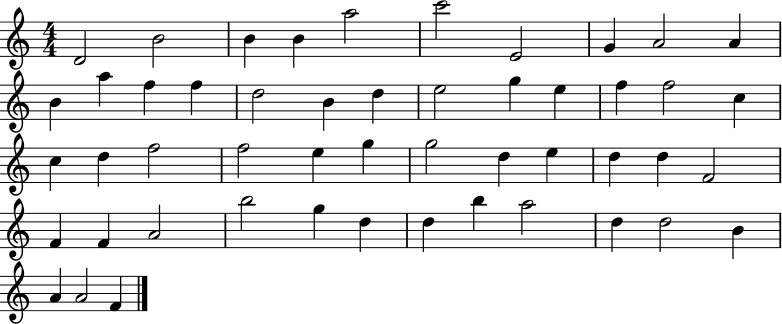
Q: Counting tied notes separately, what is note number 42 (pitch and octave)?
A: D5